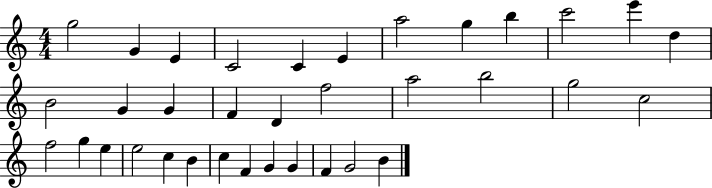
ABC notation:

X:1
T:
M:4/4
L:1/8
K:C
g4 G2 E2 | C4 C2 E2 | a4 g2 b2 | c'4 e'2 d2 |
B4 G2 G2 | F2 D2 f4 | a4 b4 | g4 c4 |
f4 g2 e2 | e4 c2 B2 | c2 F2 G2 G2 | F2 G4 B2 |]